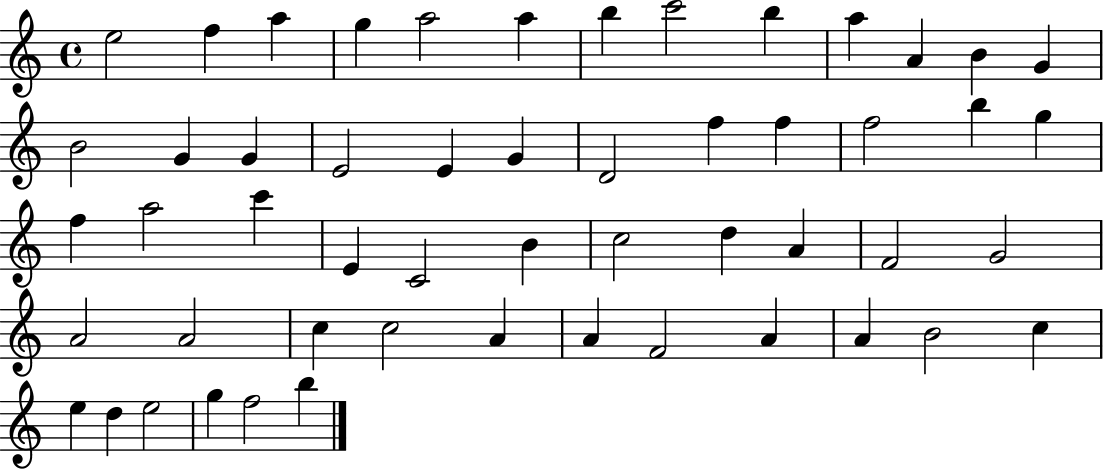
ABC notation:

X:1
T:
M:C
L:1/8
K:C
e4 f2 a2 | g2 a4 a2 | b2 c'4 b2 | a2 A2 B2 G2 |
B4 G2 G2 | E4 E2 G2 | D4 f2 f2 | f4 b2 g2 |
f2 a4 c'2 | E2 C4 B2 | c4 d2 A2 | F4 G4 |
A4 A4 | c2 c4 A2 | A2 F4 A2 | A2 B4 c2 |
e2 d2 e4 | g2 f4 b2 |]